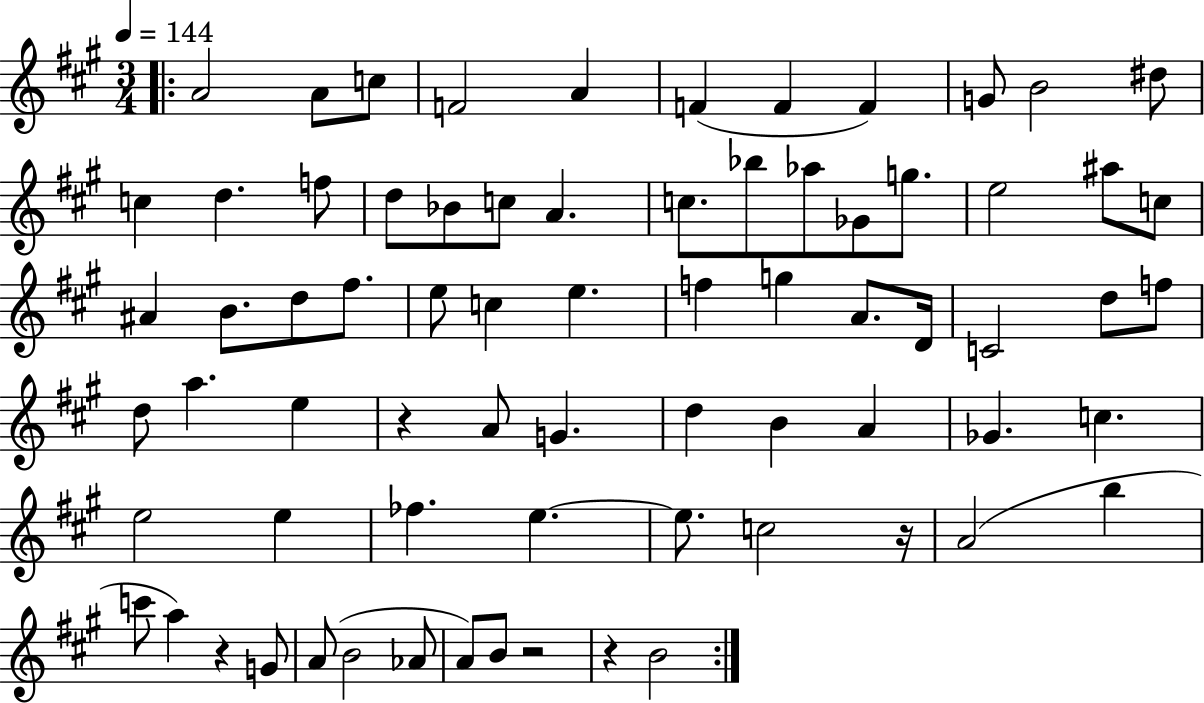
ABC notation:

X:1
T:
M:3/4
L:1/8
Q:1/4=144
K:A
|: A4 A =c | =F4 A2 | (=F2 =F2 =F2) | =G B4 ^d |
=c2 d3 =f | d _B =c A3 | =c3/2 _b _a _G =g3/2 | e4 ^a =c |
^A2 B3/2 d f3/2 | e =c2 e3 | =f2 =g2 A3/2 D/2 | =C4 d =f |
d a3 e2 | z2 A =G3 | d2 B2 A2 | _G3 =c3 |
e4 e2 | _f3 e3- | e3/2 =c4 z/2 | (A4 b2 |
=c' a2) z2 =G | (A B4 _A | A) B z4 | z2 B4 :|